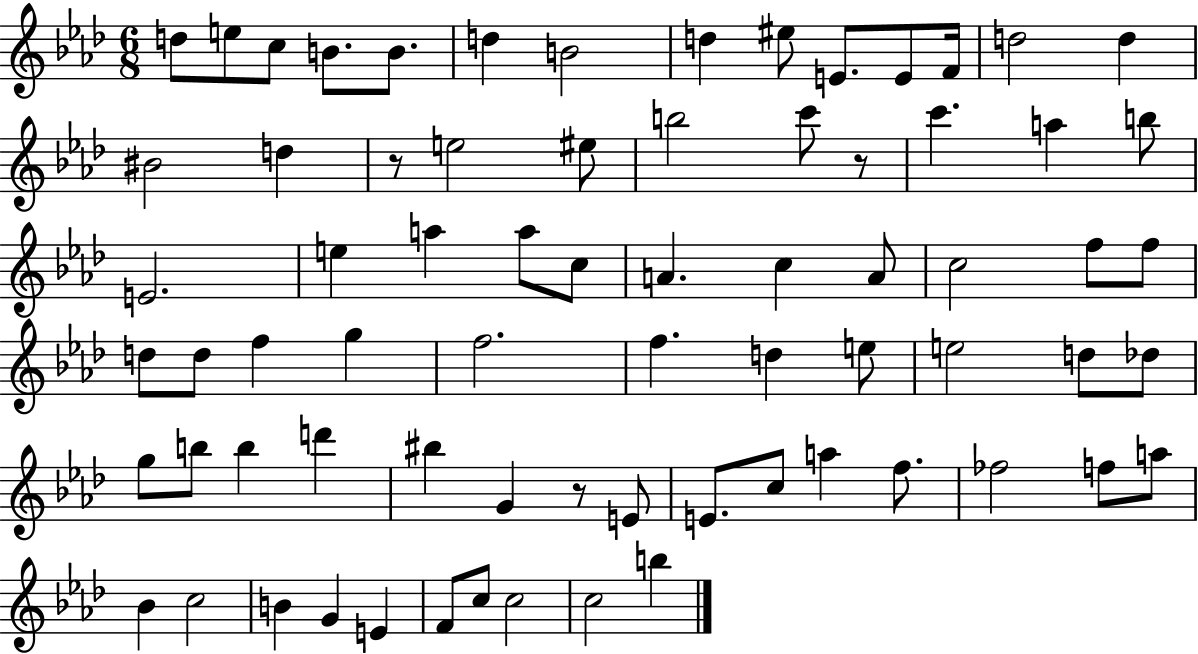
X:1
T:
M:6/8
L:1/8
K:Ab
=d =e c =B3/2 =B3/2 | =d2 =B4 | =d2 ^e =E3/2 =E F/2 | =d4 =d2 |
^B4 =d2 | z =e4 ^e | =b4 c' z | c'3 =a2 =b |
=E6 | =e2 =a2 =a c | =A3 c2 =A | c4 f f |
=d =d f2 g2 | f6 | f3 =d2 =e | =e4 =d _d |
g =b =b2 =d'2 | ^b2 G2 z =E | =E3/2 c =a2 f3/2 | _f4 =f =a |
B2 c4 | =B2 G2 =E2 | F c c4 | c4 =b2 |]